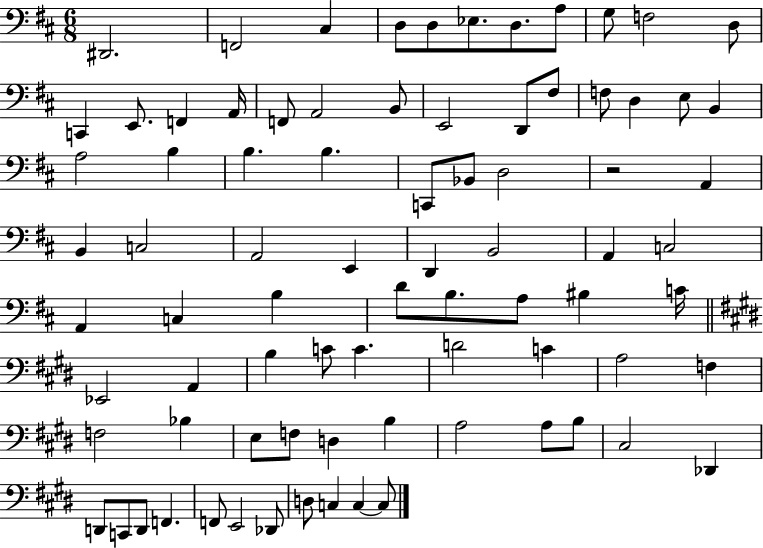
D#2/h. F2/h C#3/q D3/e D3/e Eb3/e. D3/e. A3/e G3/e F3/h D3/e C2/q E2/e. F2/q A2/s F2/e A2/h B2/e E2/h D2/e F#3/e F3/e D3/q E3/e B2/q A3/h B3/q B3/q. B3/q. C2/e Bb2/e D3/h R/h A2/q B2/q C3/h A2/h E2/q D2/q B2/h A2/q C3/h A2/q C3/q B3/q D4/e B3/e. A3/e B#3/q C4/s Eb2/h A2/q B3/q C4/e C4/q. D4/h C4/q A3/h F3/q F3/h Bb3/q E3/e F3/e D3/q B3/q A3/h A3/e B3/e C#3/h Db2/q D2/e C2/e D2/e F2/q. F2/e E2/h Db2/e D3/e C3/q C3/q C3/e